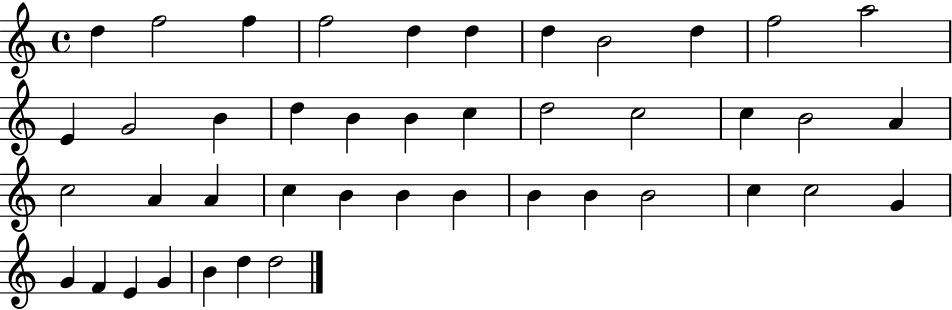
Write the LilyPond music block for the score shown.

{
  \clef treble
  \time 4/4
  \defaultTimeSignature
  \key c \major
  d''4 f''2 f''4 | f''2 d''4 d''4 | d''4 b'2 d''4 | f''2 a''2 | \break e'4 g'2 b'4 | d''4 b'4 b'4 c''4 | d''2 c''2 | c''4 b'2 a'4 | \break c''2 a'4 a'4 | c''4 b'4 b'4 b'4 | b'4 b'4 b'2 | c''4 c''2 g'4 | \break g'4 f'4 e'4 g'4 | b'4 d''4 d''2 | \bar "|."
}